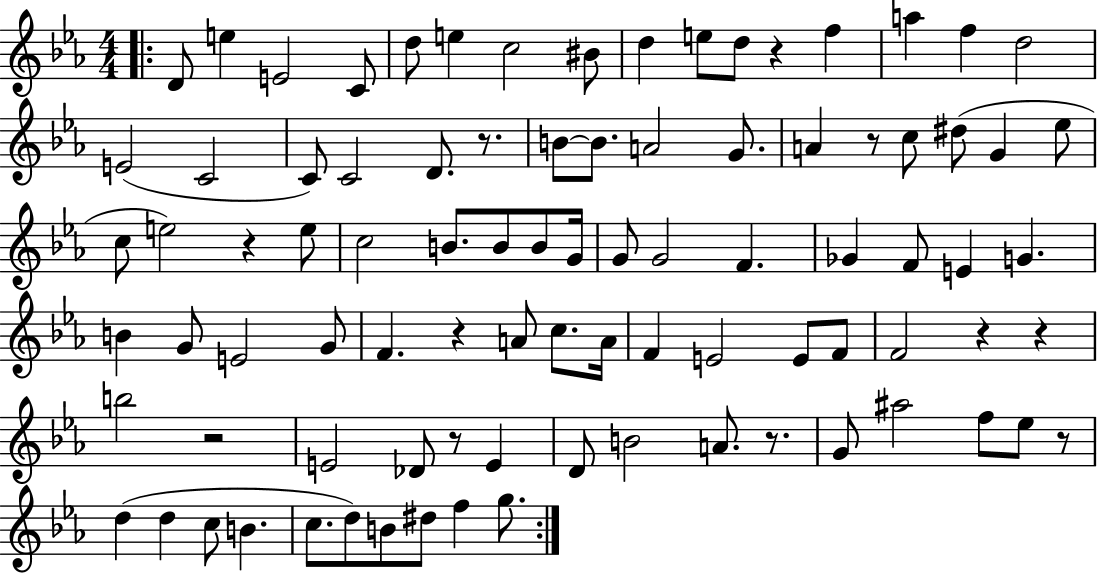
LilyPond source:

{
  \clef treble
  \numericTimeSignature
  \time 4/4
  \key ees \major
  \repeat volta 2 { \bar ".|:" d'8 e''4 e'2 c'8 | d''8 e''4 c''2 bis'8 | d''4 e''8 d''8 r4 f''4 | a''4 f''4 d''2 | \break e'2( c'2 | c'8) c'2 d'8. r8. | b'8~ b'8. a'2 g'8. | a'4 r8 c''8 dis''8( g'4 ees''8 | \break c''8 e''2) r4 e''8 | c''2 b'8. b'8 b'8 g'16 | g'8 g'2 f'4. | ges'4 f'8 e'4 g'4. | \break b'4 g'8 e'2 g'8 | f'4. r4 a'8 c''8. a'16 | f'4 e'2 e'8 f'8 | f'2 r4 r4 | \break b''2 r2 | e'2 des'8 r8 e'4 | d'8 b'2 a'8. r8. | g'8 ais''2 f''8 ees''8 r8 | \break d''4( d''4 c''8 b'4. | c''8. d''8) b'8 dis''8 f''4 g''8. | }
}